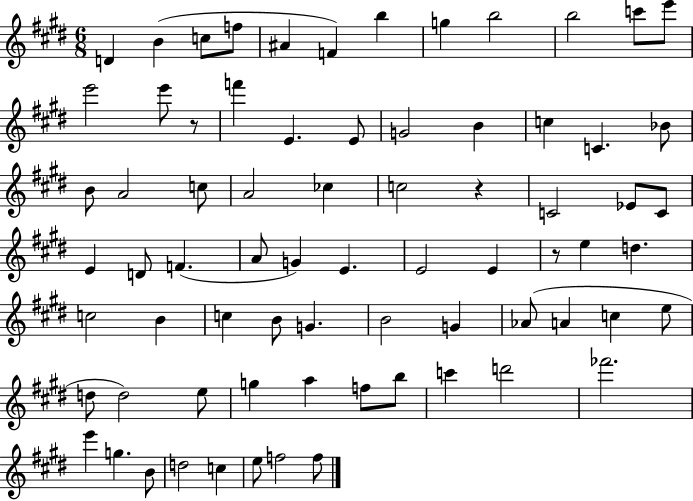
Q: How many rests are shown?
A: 3